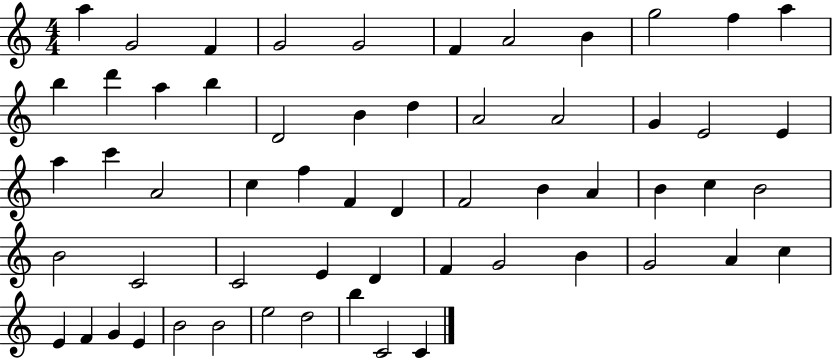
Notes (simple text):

A5/q G4/h F4/q G4/h G4/h F4/q A4/h B4/q G5/h F5/q A5/q B5/q D6/q A5/q B5/q D4/h B4/q D5/q A4/h A4/h G4/q E4/h E4/q A5/q C6/q A4/h C5/q F5/q F4/q D4/q F4/h B4/q A4/q B4/q C5/q B4/h B4/h C4/h C4/h E4/q D4/q F4/q G4/h B4/q G4/h A4/q C5/q E4/q F4/q G4/q E4/q B4/h B4/h E5/h D5/h B5/q C4/h C4/q